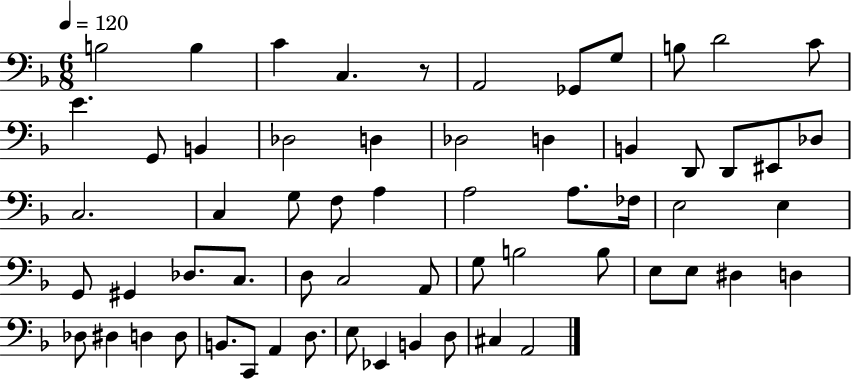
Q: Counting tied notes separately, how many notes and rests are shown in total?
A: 61